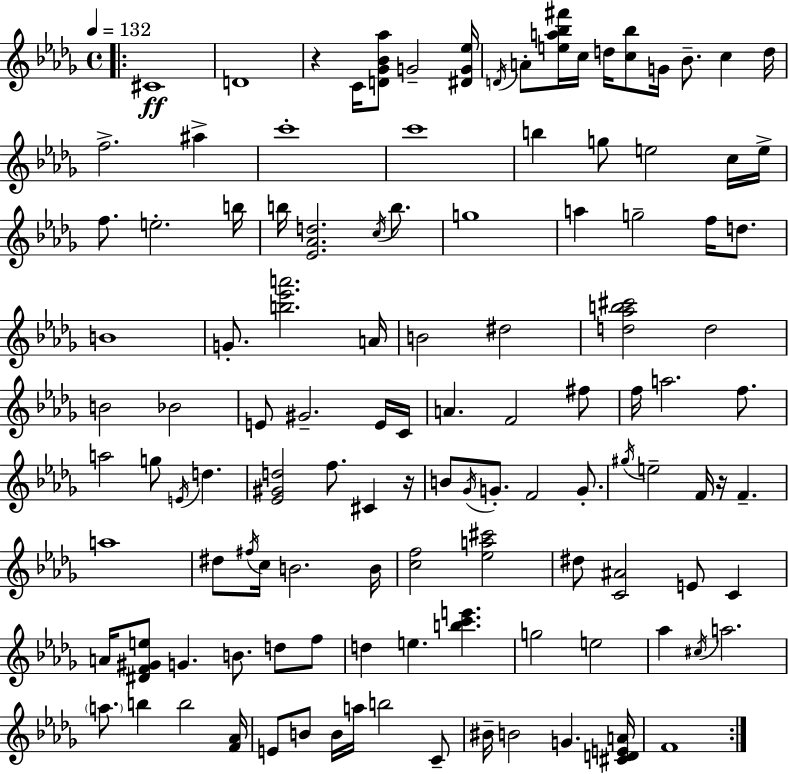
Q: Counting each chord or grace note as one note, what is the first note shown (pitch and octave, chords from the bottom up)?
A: C#4